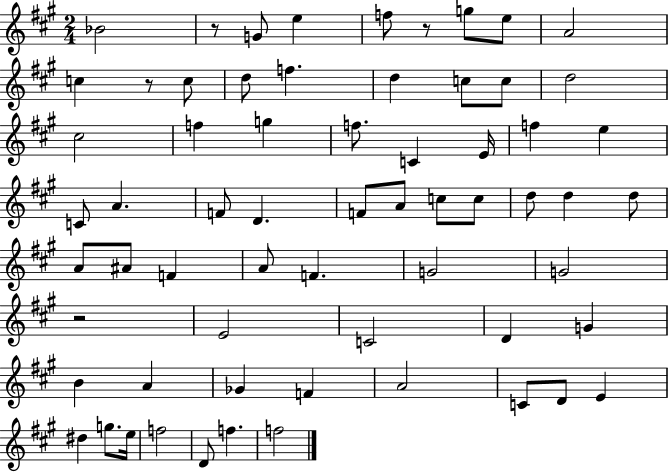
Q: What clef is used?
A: treble